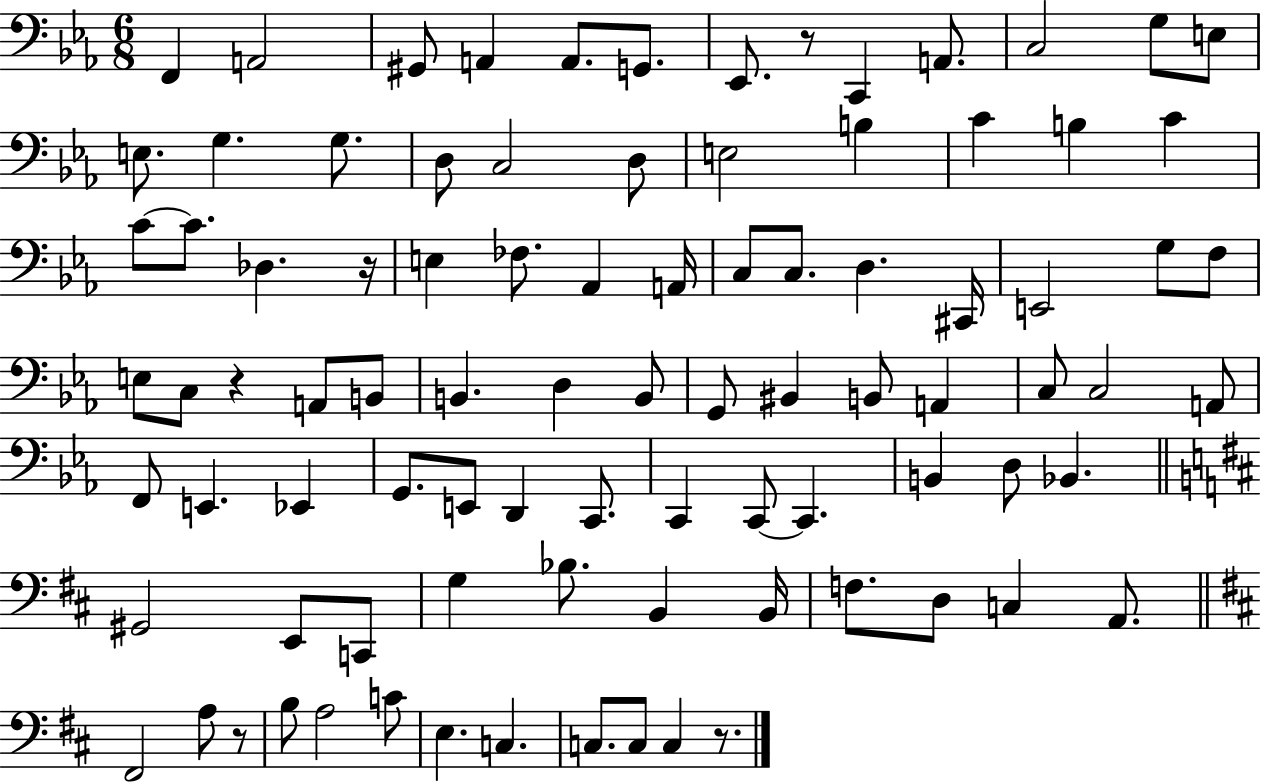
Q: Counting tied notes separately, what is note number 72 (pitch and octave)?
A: F3